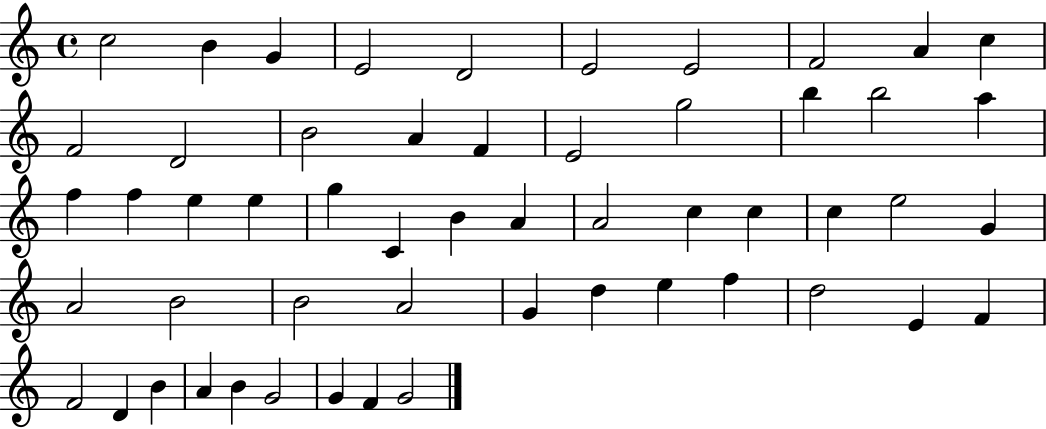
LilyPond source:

{
  \clef treble
  \time 4/4
  \defaultTimeSignature
  \key c \major
  c''2 b'4 g'4 | e'2 d'2 | e'2 e'2 | f'2 a'4 c''4 | \break f'2 d'2 | b'2 a'4 f'4 | e'2 g''2 | b''4 b''2 a''4 | \break f''4 f''4 e''4 e''4 | g''4 c'4 b'4 a'4 | a'2 c''4 c''4 | c''4 e''2 g'4 | \break a'2 b'2 | b'2 a'2 | g'4 d''4 e''4 f''4 | d''2 e'4 f'4 | \break f'2 d'4 b'4 | a'4 b'4 g'2 | g'4 f'4 g'2 | \bar "|."
}